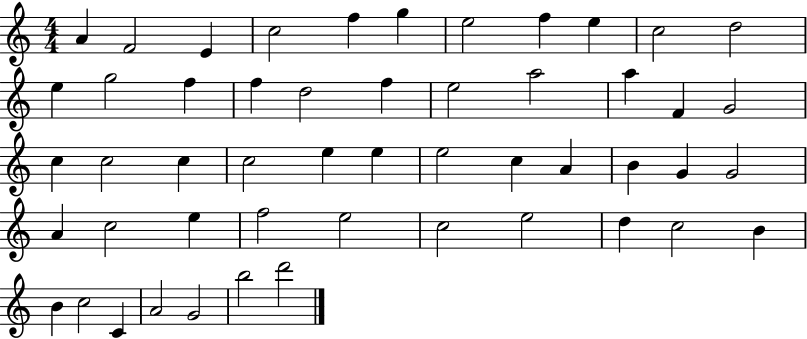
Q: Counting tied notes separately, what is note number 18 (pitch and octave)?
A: E5